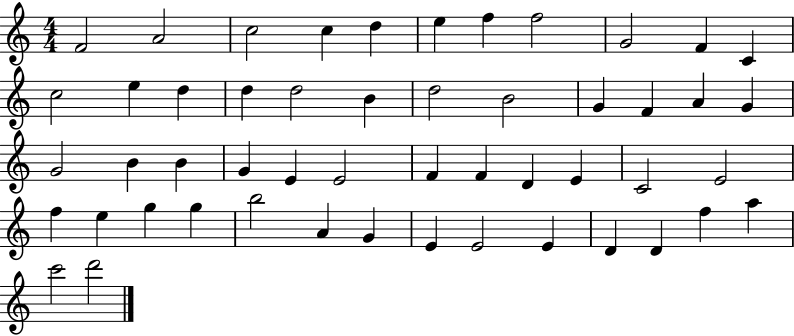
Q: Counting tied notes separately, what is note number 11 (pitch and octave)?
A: C4